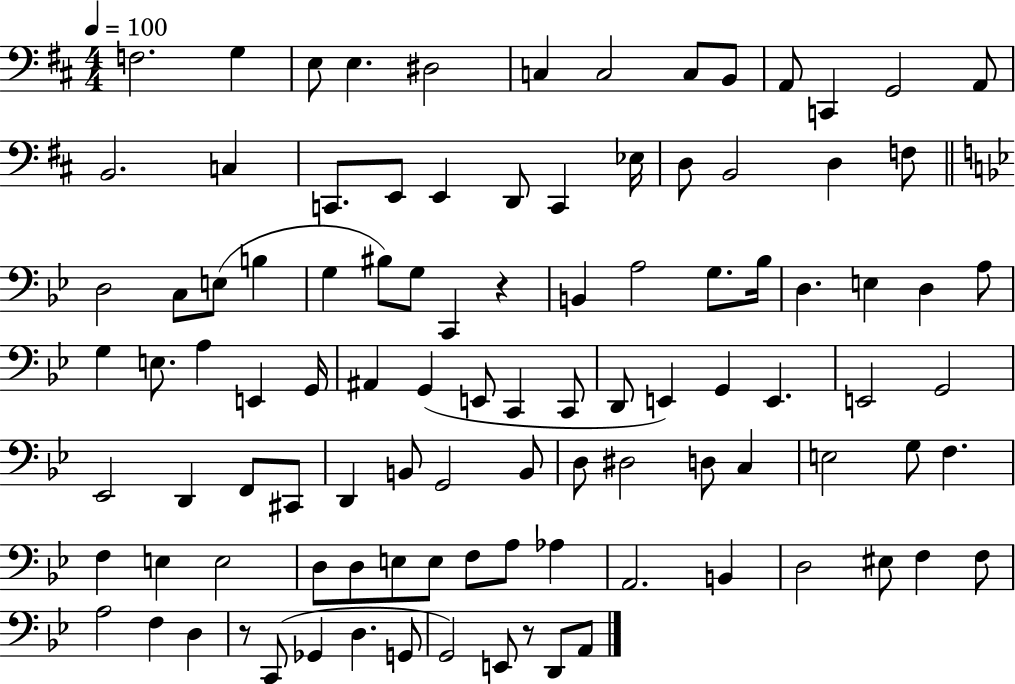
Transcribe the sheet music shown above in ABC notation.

X:1
T:
M:4/4
L:1/8
Q:1/4=100
K:D clef=bass
=F,6 G,2 | E, E,3 ^D,4 | =C,2 =C,4 =C, B,, | A,, =C,,2 G,,4 A,, |
B,,6 =C,2 | =C,,3/2 E,, E,,2 D,, =C,,2 _E,/2 | D, B,,4 D,2 =F, ||
K:Gm clef=bass
D,4 C, (=E, =B,2 | G,2 ^B,) G, C,,2 z2 | =B,,2 A,4 G,3/2 _B,/2 | D,3 =E,2 D,2 A, |
G,2 =E,3/2 A,2 =E,,2 G,,/2 | ^A,,2 (G,,2 =E,, C,,2 C,, | D,, =E,,2) G,,2 =E,,3 | =E,,4 G,,4 |
E,,4 D,,2 F,, ^C,, | D,,2 =B,, G,,4 =B,, | D, ^D,4 =D, C,2 | =E,4 G, F,3 |
F,2 =E,2 =E,4 | D, D, =E, =E, F, A, _A,2 | A,,6 =B,,2 | D,4 ^E, F,2 F, |
A,4 F,2 D,2 | z (C,, _G,,2 D,3 =G,, | G,,4) =E,, z D,, A,, |]